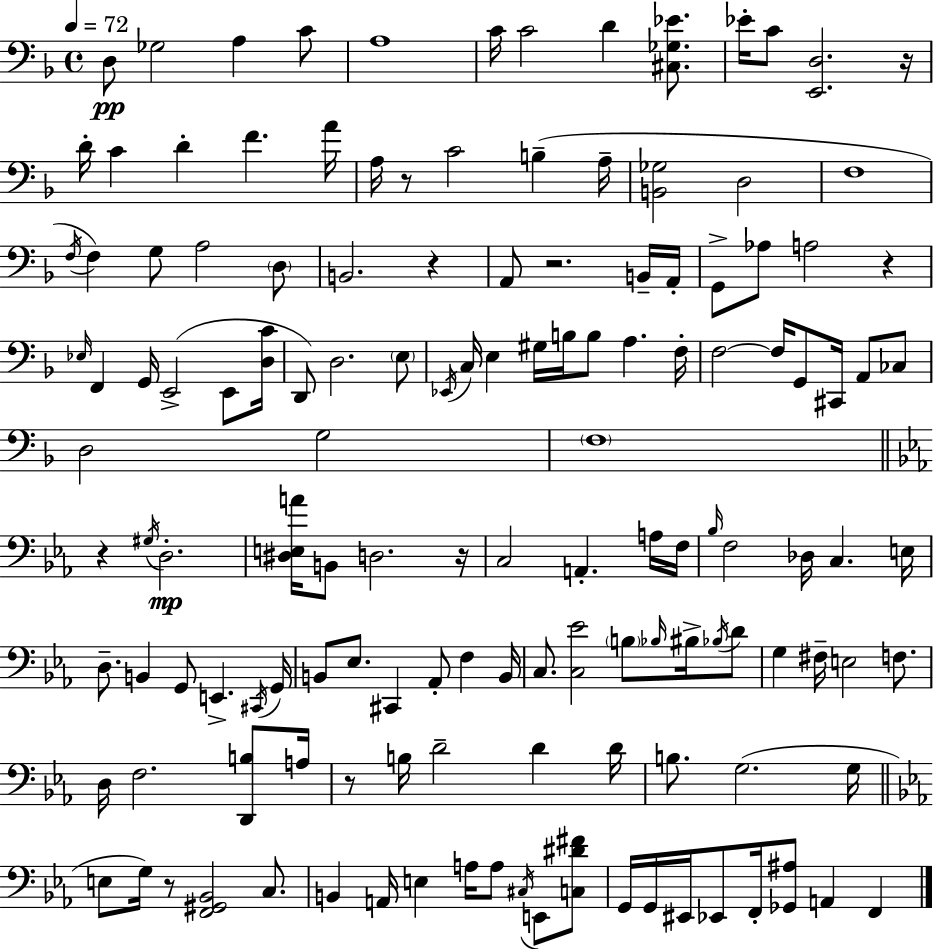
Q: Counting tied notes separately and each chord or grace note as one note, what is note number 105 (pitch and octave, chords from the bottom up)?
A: D4